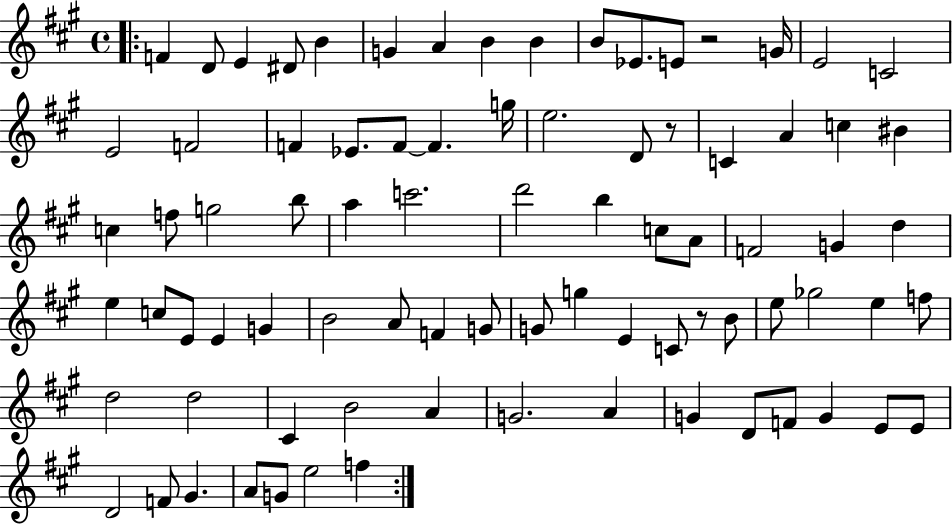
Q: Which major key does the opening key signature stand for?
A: A major